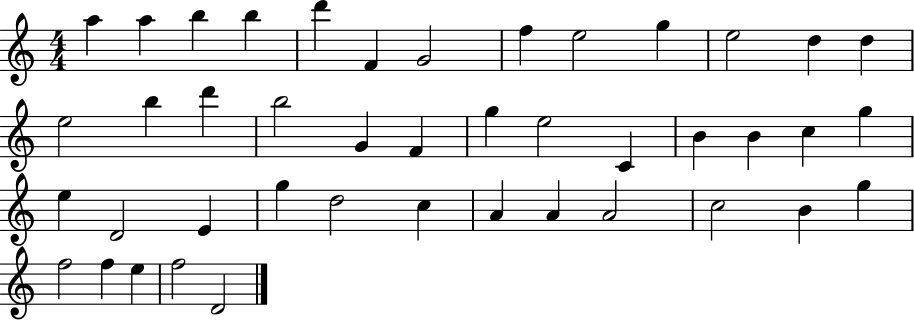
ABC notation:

X:1
T:
M:4/4
L:1/8
K:C
a2 a2 b2 b2 | d'2 F2 G4 | f2 e4 g2 | e4 d2 d2 |
e4 b2 d'2 | b4 G2 F2 | g2 e4 C2 | B2 B2 c2 g2 |
e2 D4 E2 | g2 d4 c2 | A2 A2 A4 | c4 B2 g2 |
f4 f2 e2 | f4 D4 |]